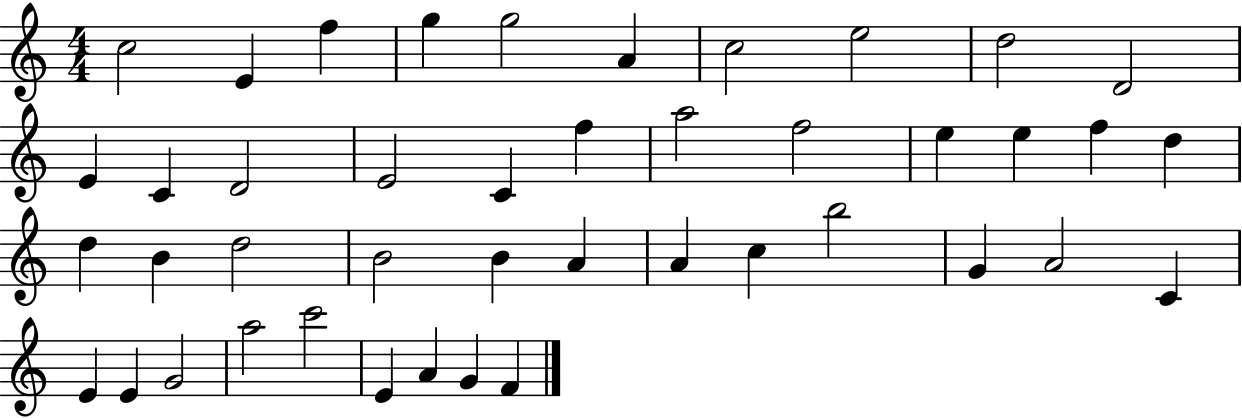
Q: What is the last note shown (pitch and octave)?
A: F4